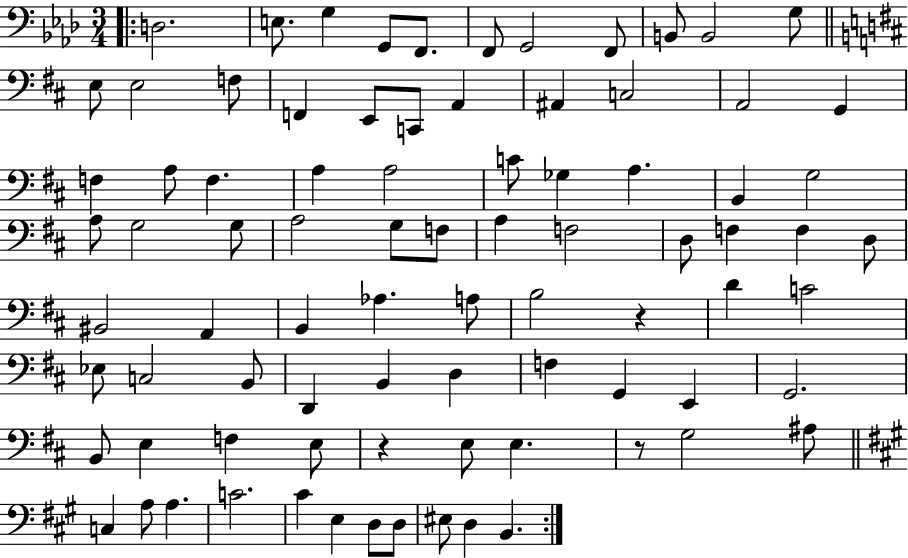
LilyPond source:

{
  \clef bass
  \numericTimeSignature
  \time 3/4
  \key aes \major
  \repeat volta 2 { \bar ".|:" d2. | e8. g4 g,8 f,8. | f,8 g,2 f,8 | b,8 b,2 g8 | \break \bar "||" \break \key d \major e8 e2 f8 | f,4 e,8 c,8 a,4 | ais,4 c2 | a,2 g,4 | \break f4 a8 f4. | a4 a2 | c'8 ges4 a4. | b,4 g2 | \break a8 g2 g8 | a2 g8 f8 | a4 f2 | d8 f4 f4 d8 | \break bis,2 a,4 | b,4 aes4. a8 | b2 r4 | d'4 c'2 | \break ees8 c2 b,8 | d,4 b,4 d4 | f4 g,4 e,4 | g,2. | \break b,8 e4 f4 e8 | r4 e8 e4. | r8 g2 ais8 | \bar "||" \break \key a \major c4 a8 a4. | c'2. | cis'4 e4 d8 d8 | eis8 d4 b,4. | \break }
}